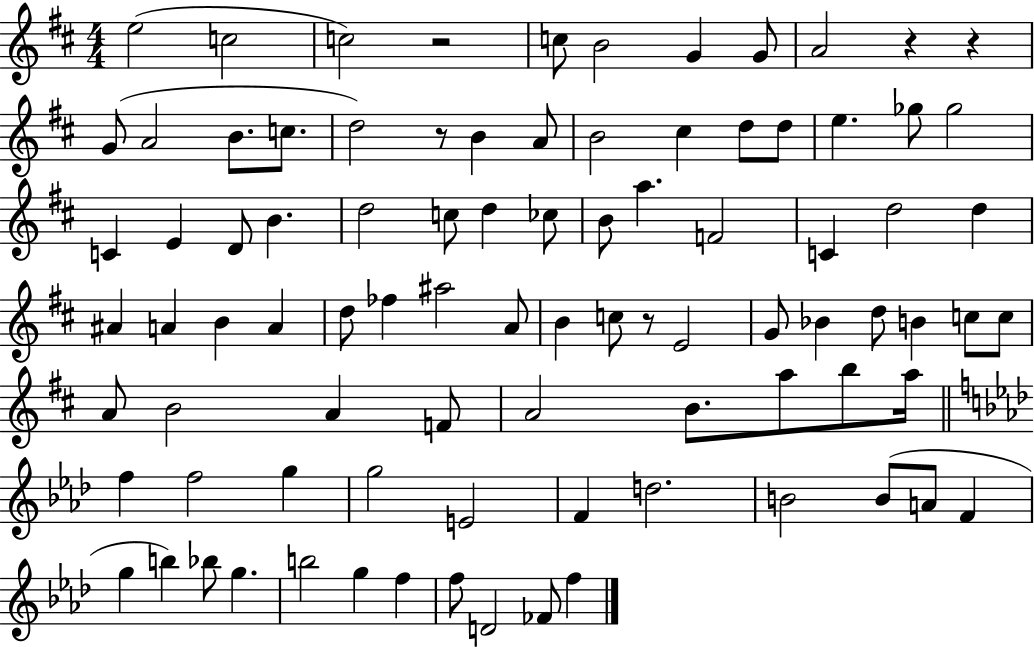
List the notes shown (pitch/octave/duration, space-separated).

E5/h C5/h C5/h R/h C5/e B4/h G4/q G4/e A4/h R/q R/q G4/e A4/h B4/e. C5/e. D5/h R/e B4/q A4/e B4/h C#5/q D5/e D5/e E5/q. Gb5/e Gb5/h C4/q E4/q D4/e B4/q. D5/h C5/e D5/q Cb5/e B4/e A5/q. F4/h C4/q D5/h D5/q A#4/q A4/q B4/q A4/q D5/e Fb5/q A#5/h A4/e B4/q C5/e R/e E4/h G4/e Bb4/q D5/e B4/q C5/e C5/e A4/e B4/h A4/q F4/e A4/h B4/e. A5/e B5/e A5/s F5/q F5/h G5/q G5/h E4/h F4/q D5/h. B4/h B4/e A4/e F4/q G5/q B5/q Bb5/e G5/q. B5/h G5/q F5/q F5/e D4/h Fb4/e F5/q